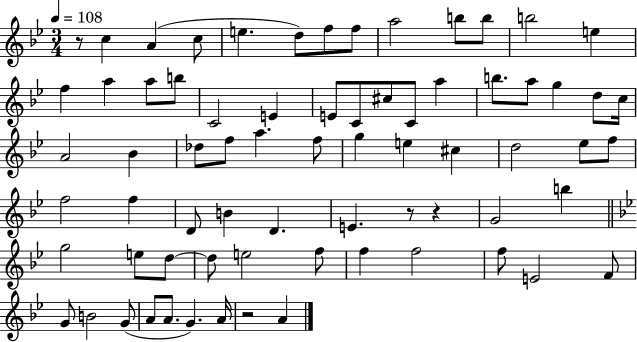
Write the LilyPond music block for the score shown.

{
  \clef treble
  \numericTimeSignature
  \time 3/4
  \key bes \major
  \tempo 4 = 108
  r8 c''4 a'4( c''8 | e''4. d''8) f''8 f''8 | a''2 b''8 b''8 | b''2 e''4 | \break f''4 a''4 a''8 b''8 | c'2 e'4 | e'8 c'8 cis''8 c'8 a''4 | b''8. a''8 g''4 d''8 c''16 | \break a'2 bes'4 | des''8 f''8 a''4. f''8 | g''4 e''4 cis''4 | d''2 ees''8 f''8 | \break f''2 f''4 | d'8 b'4 d'4. | e'4. r8 r4 | g'2 b''4 | \break \bar "||" \break \key bes \major g''2 e''8 d''8~ | d''8 e''2 f''8 | f''4 f''2 | f''8 e'2 f'8 | \break g'8 b'2 g'8( | a'8 a'8. g'4.) a'16 | r2 a'4 | \bar "|."
}